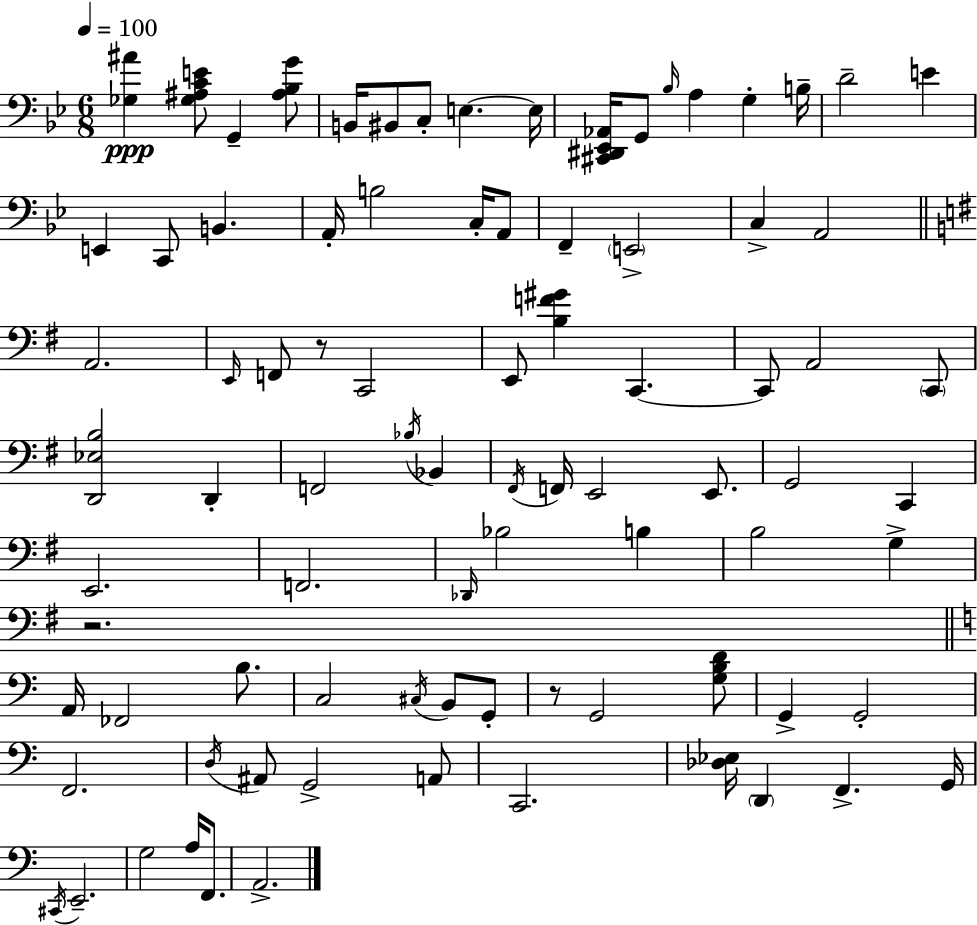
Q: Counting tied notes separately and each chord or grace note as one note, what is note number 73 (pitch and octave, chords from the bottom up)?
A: C2